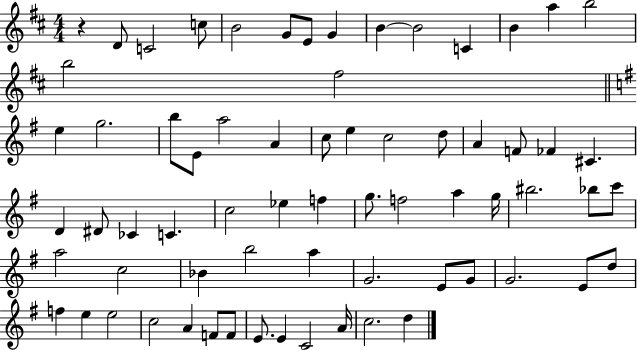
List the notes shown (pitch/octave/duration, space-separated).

R/q D4/e C4/h C5/e B4/h G4/e E4/e G4/q B4/q B4/h C4/q B4/q A5/q B5/h B5/h F#5/h E5/q G5/h. B5/e E4/e A5/h A4/q C5/e E5/q C5/h D5/e A4/q F4/e Fb4/q C#4/q. D4/q D#4/e Cb4/q C4/q. C5/h Eb5/q F5/q G5/e. F5/h A5/q G5/s B#5/h. Bb5/e C6/e A5/h C5/h Bb4/q B5/h A5/q G4/h. E4/e G4/e G4/h. E4/e D5/e F5/q E5/q E5/h C5/h A4/q F4/e F4/e E4/e. E4/q C4/h A4/s C5/h. D5/q